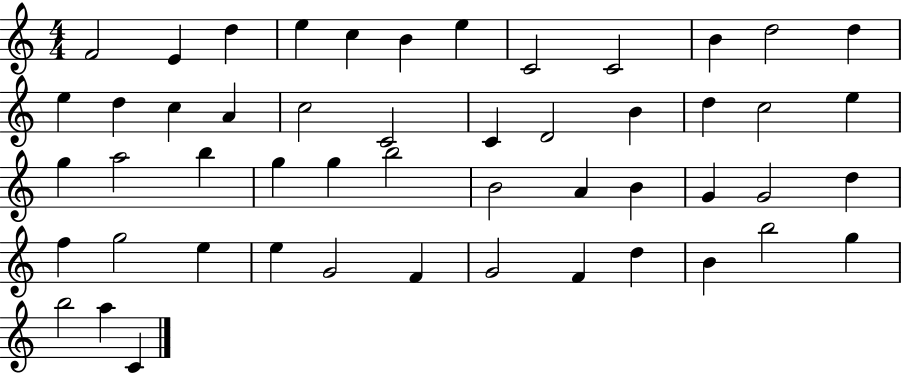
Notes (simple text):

F4/h E4/q D5/q E5/q C5/q B4/q E5/q C4/h C4/h B4/q D5/h D5/q E5/q D5/q C5/q A4/q C5/h C4/h C4/q D4/h B4/q D5/q C5/h E5/q G5/q A5/h B5/q G5/q G5/q B5/h B4/h A4/q B4/q G4/q G4/h D5/q F5/q G5/h E5/q E5/q G4/h F4/q G4/h F4/q D5/q B4/q B5/h G5/q B5/h A5/q C4/q